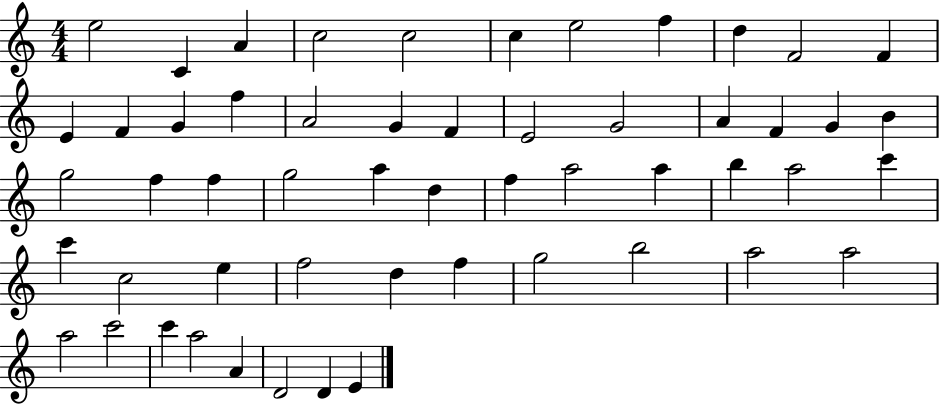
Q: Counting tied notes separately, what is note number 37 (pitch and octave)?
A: C6